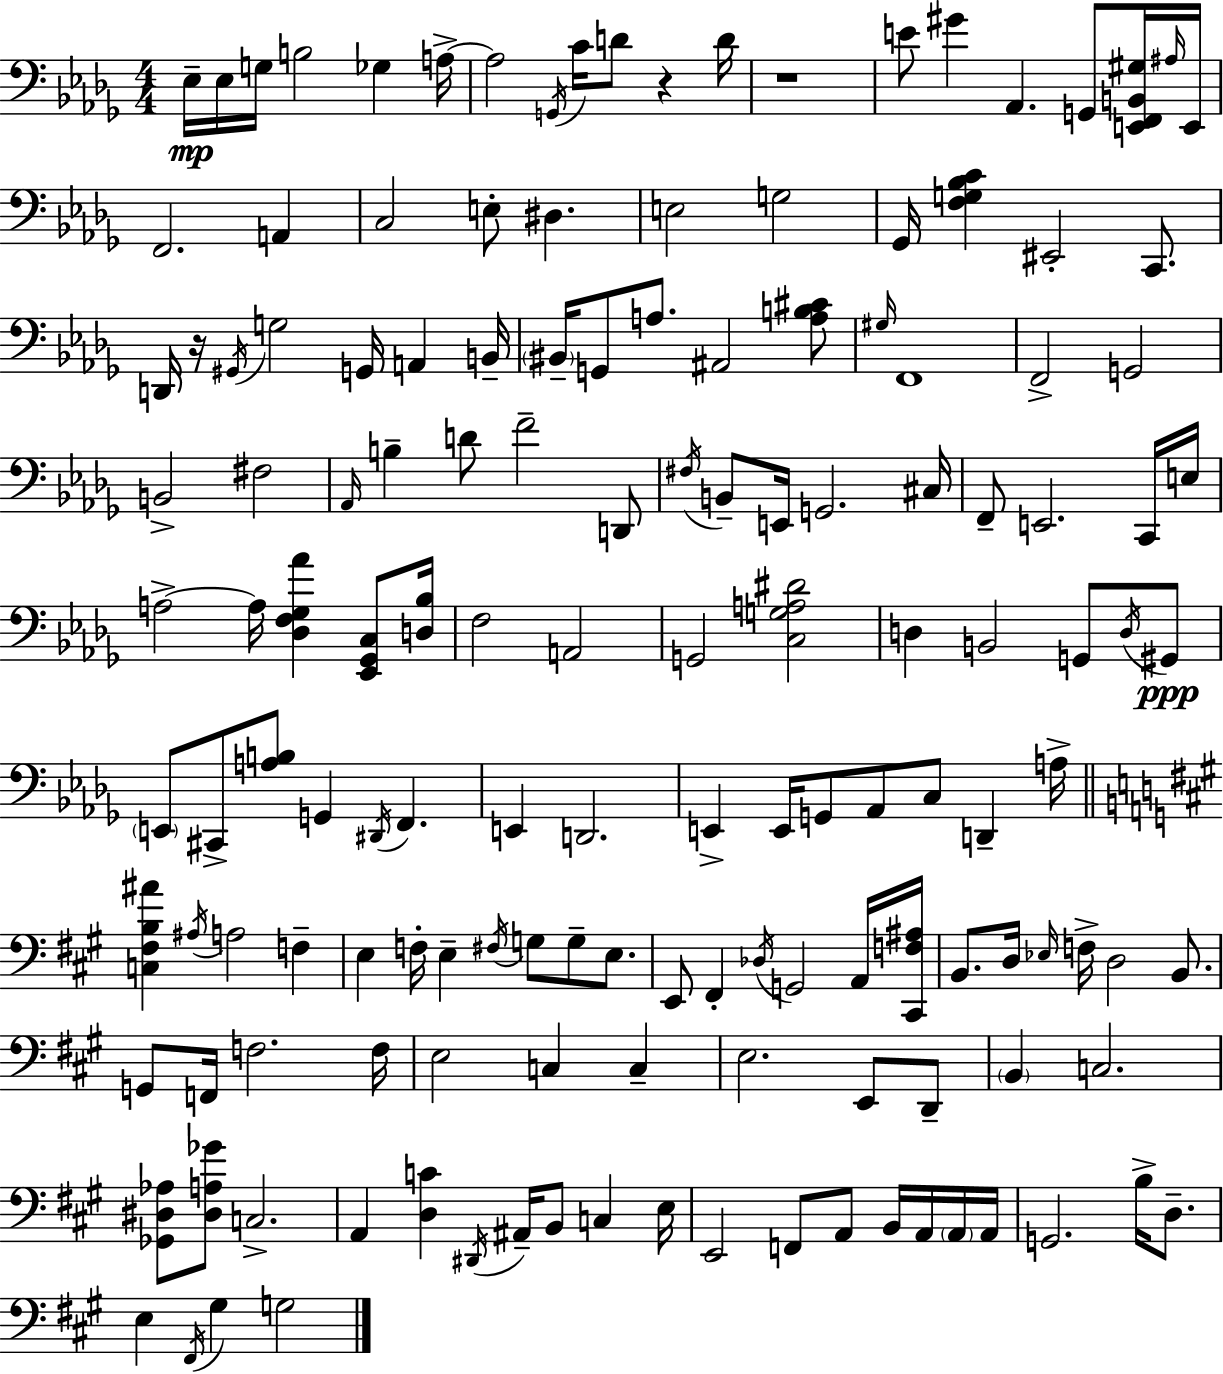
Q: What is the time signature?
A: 4/4